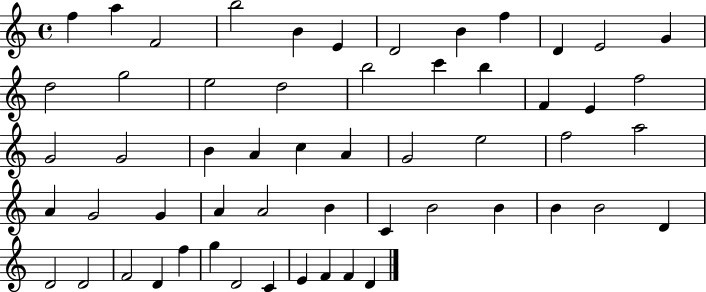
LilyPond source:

{
  \clef treble
  \time 4/4
  \defaultTimeSignature
  \key c \major
  f''4 a''4 f'2 | b''2 b'4 e'4 | d'2 b'4 f''4 | d'4 e'2 g'4 | \break d''2 g''2 | e''2 d''2 | b''2 c'''4 b''4 | f'4 e'4 f''2 | \break g'2 g'2 | b'4 a'4 c''4 a'4 | g'2 e''2 | f''2 a''2 | \break a'4 g'2 g'4 | a'4 a'2 b'4 | c'4 b'2 b'4 | b'4 b'2 d'4 | \break d'2 d'2 | f'2 d'4 f''4 | g''4 d'2 c'4 | e'4 f'4 f'4 d'4 | \break \bar "|."
}